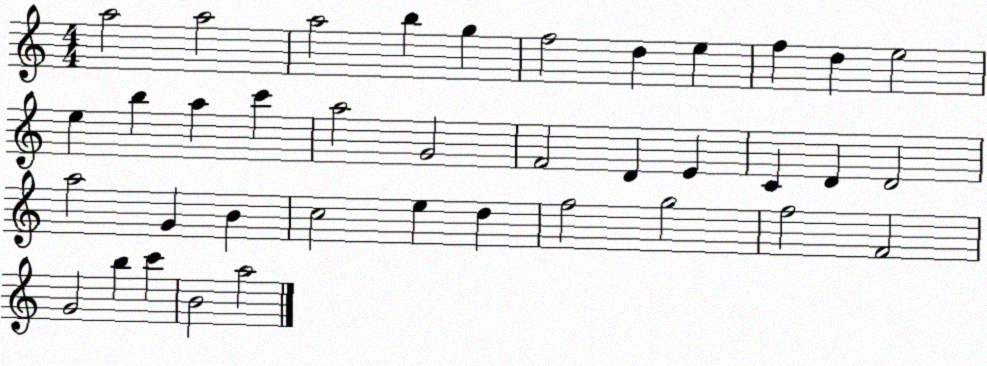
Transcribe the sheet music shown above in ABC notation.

X:1
T:
M:4/4
L:1/8
K:C
a4 a4 | a4 b2 g2 | f4 d2 e2 | f2 d2 e4 |
e2 b2 a2 c'2 | a4 G4 | F4 D2 E2 | C2 D2 D4 |
a4 G2 B2 | c4 e2 d2 | f4 g4 | f4 F4 |
G4 b2 c'2 | B4 a4 |]